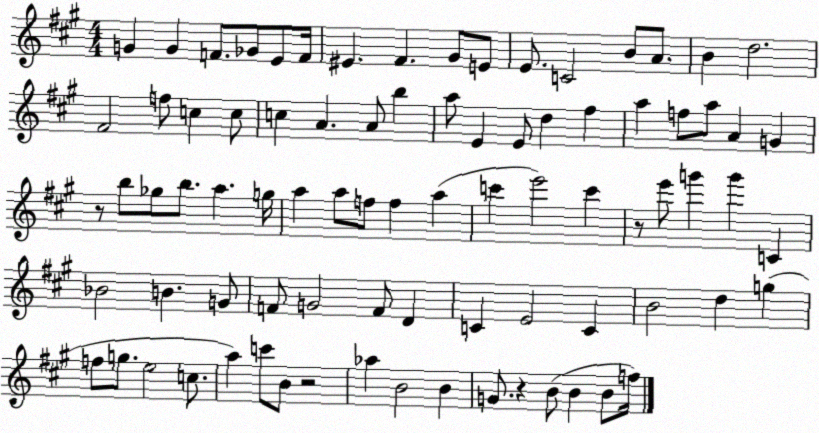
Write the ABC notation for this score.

X:1
T:
M:4/4
L:1/8
K:A
=G2 =G2 =F3/2 _G E =F/2 | ^E3 F3 G =E | E3/2 =C4 B A3/2 | B2 d6 |
F4 =f =c2 =c | =c2 A3 A b2 | a E2 E d2 f2 | a2 =f a A2 =G2 |
z b _g b3/2 a3 =g/2 | a2 a =f =f2 (a2 | =c'2 e'4) =c'2 | z e' =g'2 =g'2 =C2 |
_B4 =B3 =G | =F =G4 =F D2 | =C2 E4 =C2 | B4 d2 (=g2 |
=f =g3/2 e4 =c3/2 | a2) =c' B z4 | _a2 B4 B2 | =G3/2 z2 (B B2 B =f/2) |]